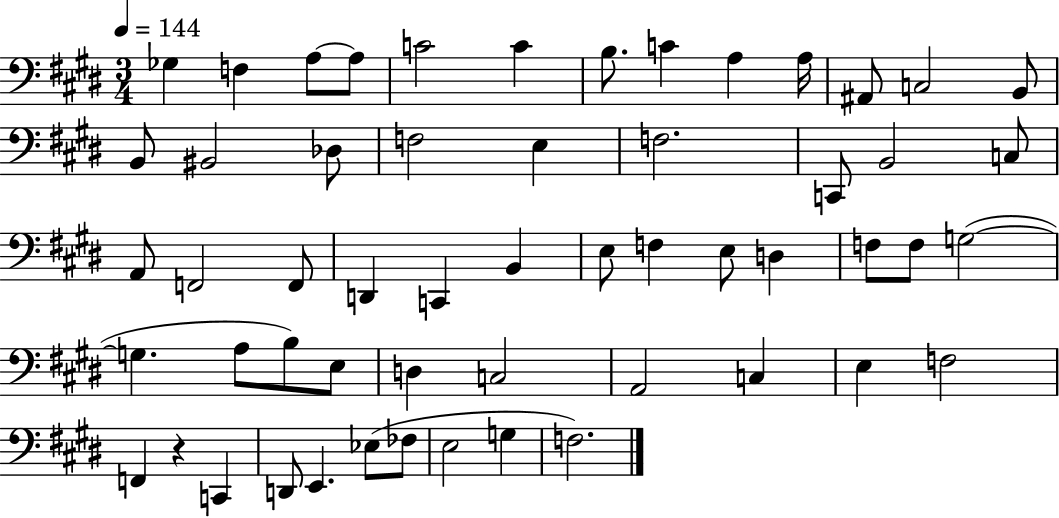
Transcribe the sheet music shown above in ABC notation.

X:1
T:
M:3/4
L:1/8
Q:1/4=144
K:E clef=bass
_G,2 =F,2 A,- A, | =C4 =C2 | B,3/2 =C2 A,2 A,/2 | ^A,, =C,4 B,, |
B,, ^B,,4 _D, | =F,4 E,2 | =F,6 | =C,, B,,4 =C, |
A,, =F,,4 =F,, | =D,,2 =C,,2 B,,2 | E, =F,2 E, =D,2 | =F, =F, (=G,4- |
=G,3 A, B,) E, | =D,2 =C,4 | A,,4 =C,2 | E,2 =F,4 |
=F,,2 z2 =C,,2 | =D,, E,,3 (_E, _F, | E,4 =G,2 | =F,6) |]